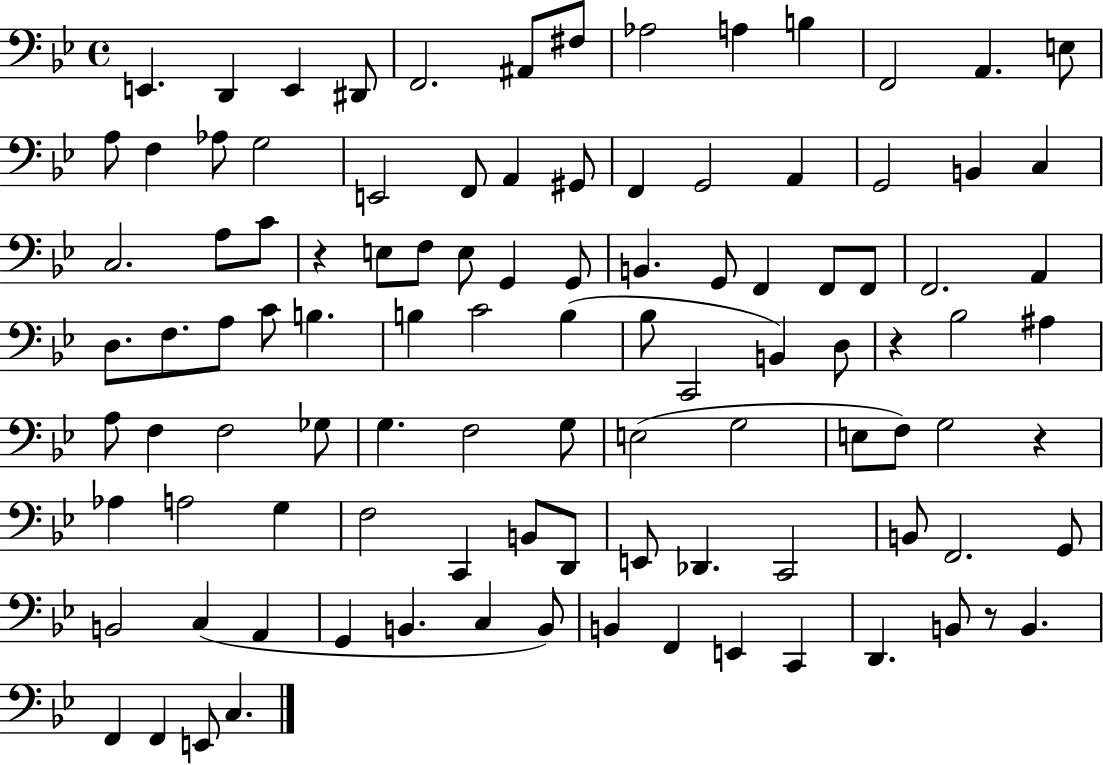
{
  \clef bass
  \time 4/4
  \defaultTimeSignature
  \key bes \major
  e,4. d,4 e,4 dis,8 | f,2. ais,8 fis8 | aes2 a4 b4 | f,2 a,4. e8 | \break a8 f4 aes8 g2 | e,2 f,8 a,4 gis,8 | f,4 g,2 a,4 | g,2 b,4 c4 | \break c2. a8 c'8 | r4 e8 f8 e8 g,4 g,8 | b,4. g,8 f,4 f,8 f,8 | f,2. a,4 | \break d8. f8. a8 c'8 b4. | b4 c'2 b4( | bes8 c,2 b,4) d8 | r4 bes2 ais4 | \break a8 f4 f2 ges8 | g4. f2 g8 | e2( g2 | e8 f8) g2 r4 | \break aes4 a2 g4 | f2 c,4 b,8 d,8 | e,8 des,4. c,2 | b,8 f,2. g,8 | \break b,2 c4( a,4 | g,4 b,4. c4 b,8) | b,4 f,4 e,4 c,4 | d,4. b,8 r8 b,4. | \break f,4 f,4 e,8 c4. | \bar "|."
}